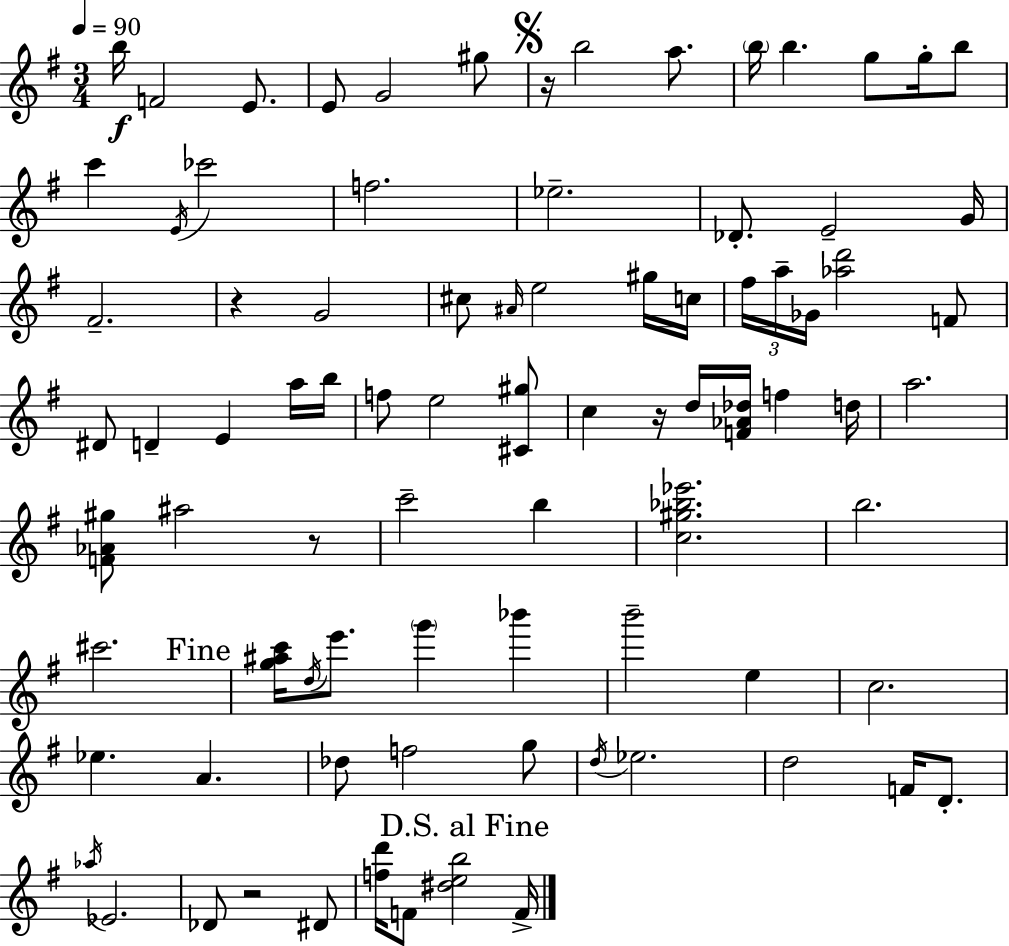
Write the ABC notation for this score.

X:1
T:
M:3/4
L:1/8
Q:1/4=90
K:Em
!f!b/2 =F4 E3/2 | E G4 ^g !segno!| z/2 b4 a3/2 | b/2 b3 g .g/2 b |
c'2 {/E/2} _c'4 | =f6 | !tenuto!_e6 | ._D3/2 !tenuto!E4 G/2 |
!tenuto!F6 | z2 G4 | ^c {^A/2} e4 ^g/2 =c/2 | (3f/2 !tenuto!a/2 _G/2 [_ad']4 =F |
^D !tenuto!=D2 E2 a/2 b/2 | =f e4 [^C^g] | c2 z/2 d/2 [=F_A_d]/2 =f2 =d/2 | a6 |
[=F_A^g] ^a4 z | !tenuto!c'4 b2 | [c^g_b_e']6 | b6 |
^c'6 "^Fine"| [g^ac']/2 {/d/2} e'3/2 g'2 _b'2 | !tenuto!b'4 e2 | c6 |
_e3 A3 | _d =f4 g | {/d/2} _e6 | d4 =F/2 .D3/2 |
{/_a/2} _E6 | _D z4 ^D | [=fd']/2 =F [^deb]4 !accent!=F/2 "^D.S. al Fine"|]